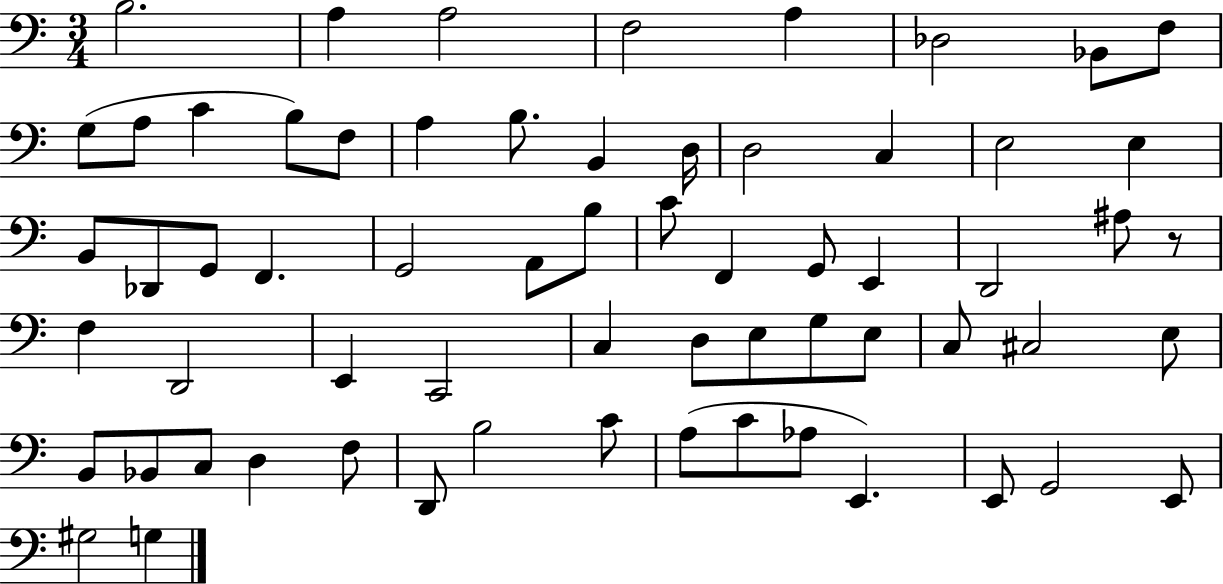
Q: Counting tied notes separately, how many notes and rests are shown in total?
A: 64